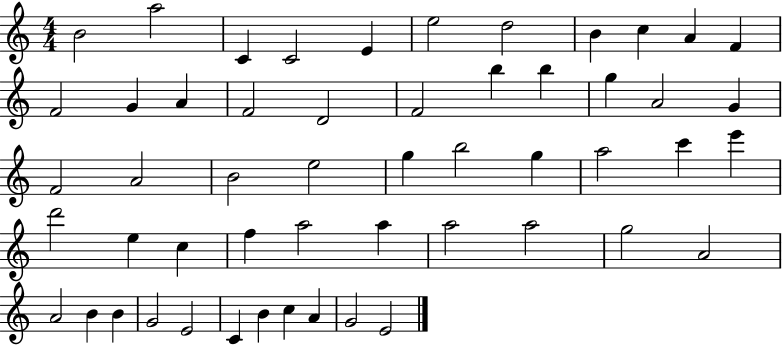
X:1
T:
M:4/4
L:1/8
K:C
B4 a4 | C2 C4 E2 | e4 d4 | B2 c2 A2 F2 |
F4 G2 A2 | F4 D4 | F4 b2 b2 | g2 A4 G2 |
F4 A4 | B4 e4 | g2 b4 g2 | a4 c'2 e'2 |
d'4 e2 c2 | f2 a4 a2 | a4 a4 | g4 A4 |
A4 B2 B2 | G4 E4 | C2 B2 c2 A2 | G4 E4 |]